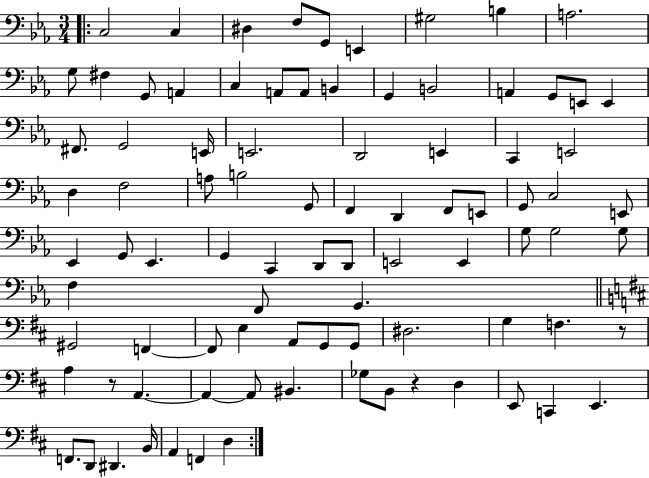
C3/h C3/q D#3/q F3/e G2/e E2/q G#3/h B3/q A3/h. G3/e F#3/q G2/e A2/q C3/q A2/e A2/e B2/q G2/q B2/h A2/q G2/e E2/e E2/q F#2/e. G2/h E2/s E2/h. D2/h E2/q C2/q E2/h D3/q F3/h A3/e B3/h G2/e F2/q D2/q F2/e E2/e G2/e C3/h E2/e Eb2/q G2/e Eb2/q. G2/q C2/q D2/e D2/e E2/h E2/q G3/e G3/h G3/e F3/q F2/e G2/q. G#2/h F2/q F2/e E3/q A2/e G2/e G2/e D#3/h. G3/q F3/q. R/e A3/q R/e A2/q. A2/q A2/e B#2/q. Gb3/e B2/e R/q D3/q E2/e C2/q E2/q. F2/e. D2/e D#2/q. B2/s A2/q F2/q D3/q